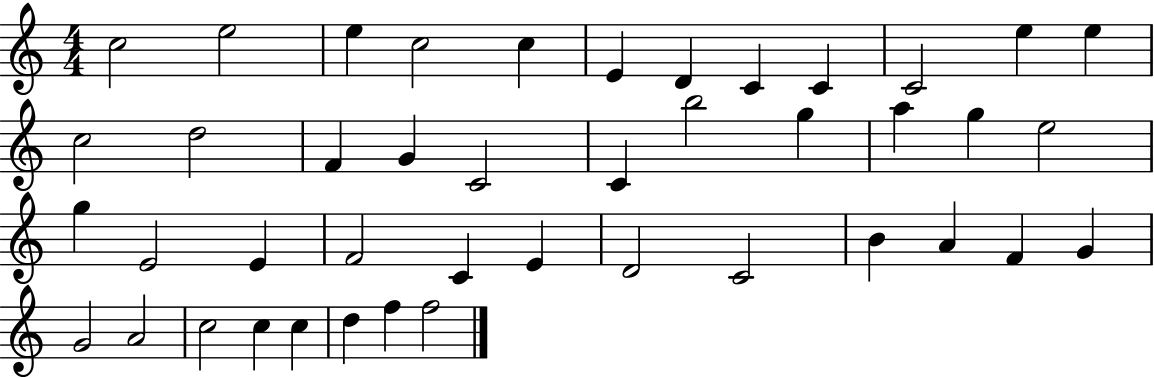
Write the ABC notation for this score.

X:1
T:
M:4/4
L:1/8
K:C
c4 e4 | e2 c4 c2 | E2 D2 C2 C2 | C4 e2 e2 |
c4 d4 | F2 G2 C4 | C2 b4 g2 | a2 g2 e4 |
g2 E4 E2 | F4 C2 E2 | D4 C4 | B2 A2 F2 G2 |
G4 A4 | c4 c2 c2 | d2 f2 f4 |]